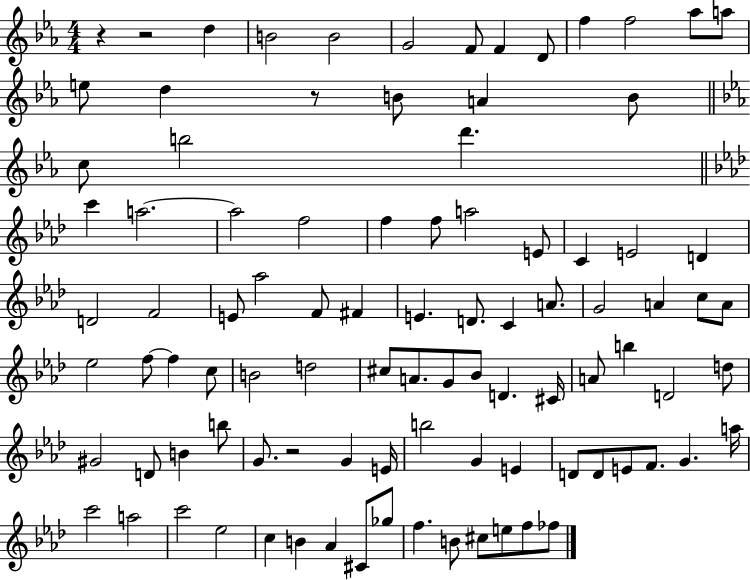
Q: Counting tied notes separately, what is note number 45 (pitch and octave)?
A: Eb5